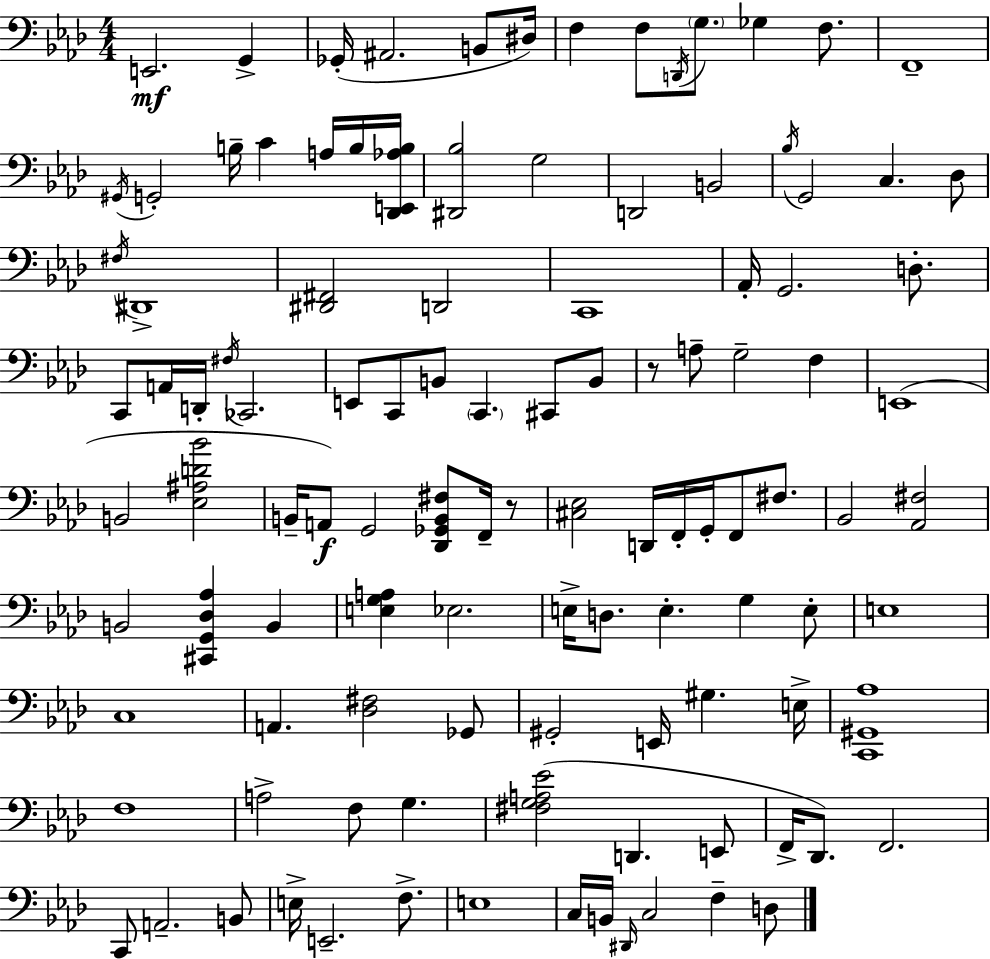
E2/h. G2/q Gb2/s A#2/h. B2/e D#3/s F3/q F3/e {D2/s} G3/e. Gb3/q F3/e. F2/w {G#2/s} G2/h B3/s C4/q A3/s B3/s [Db2,E2,Ab3,B3]/s [D#2,Bb3]/h G3/h D2/h B2/h {Bb3/s} G2/h C3/q. Db3/e {F#3/s} D#2/w [D#2,F#2]/h D2/h C2/w Ab2/s G2/h. D3/e. C2/e A2/s D2/s {F#3/s} Cb2/h. E2/e C2/e B2/e C2/q. C#2/e B2/e R/e A3/e G3/h F3/q E2/w B2/h [Eb3,A#3,D4,Bb4]/h B2/s A2/e G2/h [Db2,Gb2,B2,F#3]/e F2/s R/e [C#3,Eb3]/h D2/s F2/s G2/s F2/e F#3/e. Bb2/h [Ab2,F#3]/h B2/h [C#2,G2,Db3,Ab3]/q B2/q [E3,G3,A3]/q Eb3/h. E3/s D3/e. E3/q. G3/q E3/e E3/w C3/w A2/q. [Db3,F#3]/h Gb2/e G#2/h E2/s G#3/q. E3/s [C2,G#2,Ab3]/w F3/w A3/h F3/e G3/q. [F#3,G3,A3,Eb4]/h D2/q. E2/e F2/s Db2/e. F2/h. C2/e A2/h. B2/e E3/s E2/h. F3/e. E3/w C3/s B2/s {D#2/s} C3/h F3/q D3/e